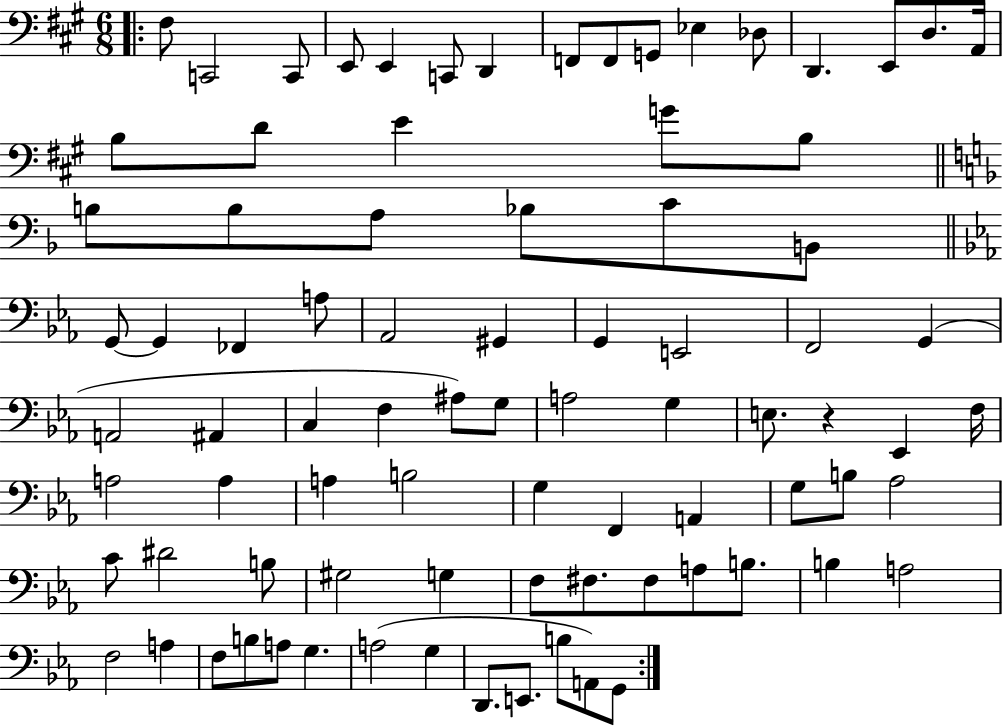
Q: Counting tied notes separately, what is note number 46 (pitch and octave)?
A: E3